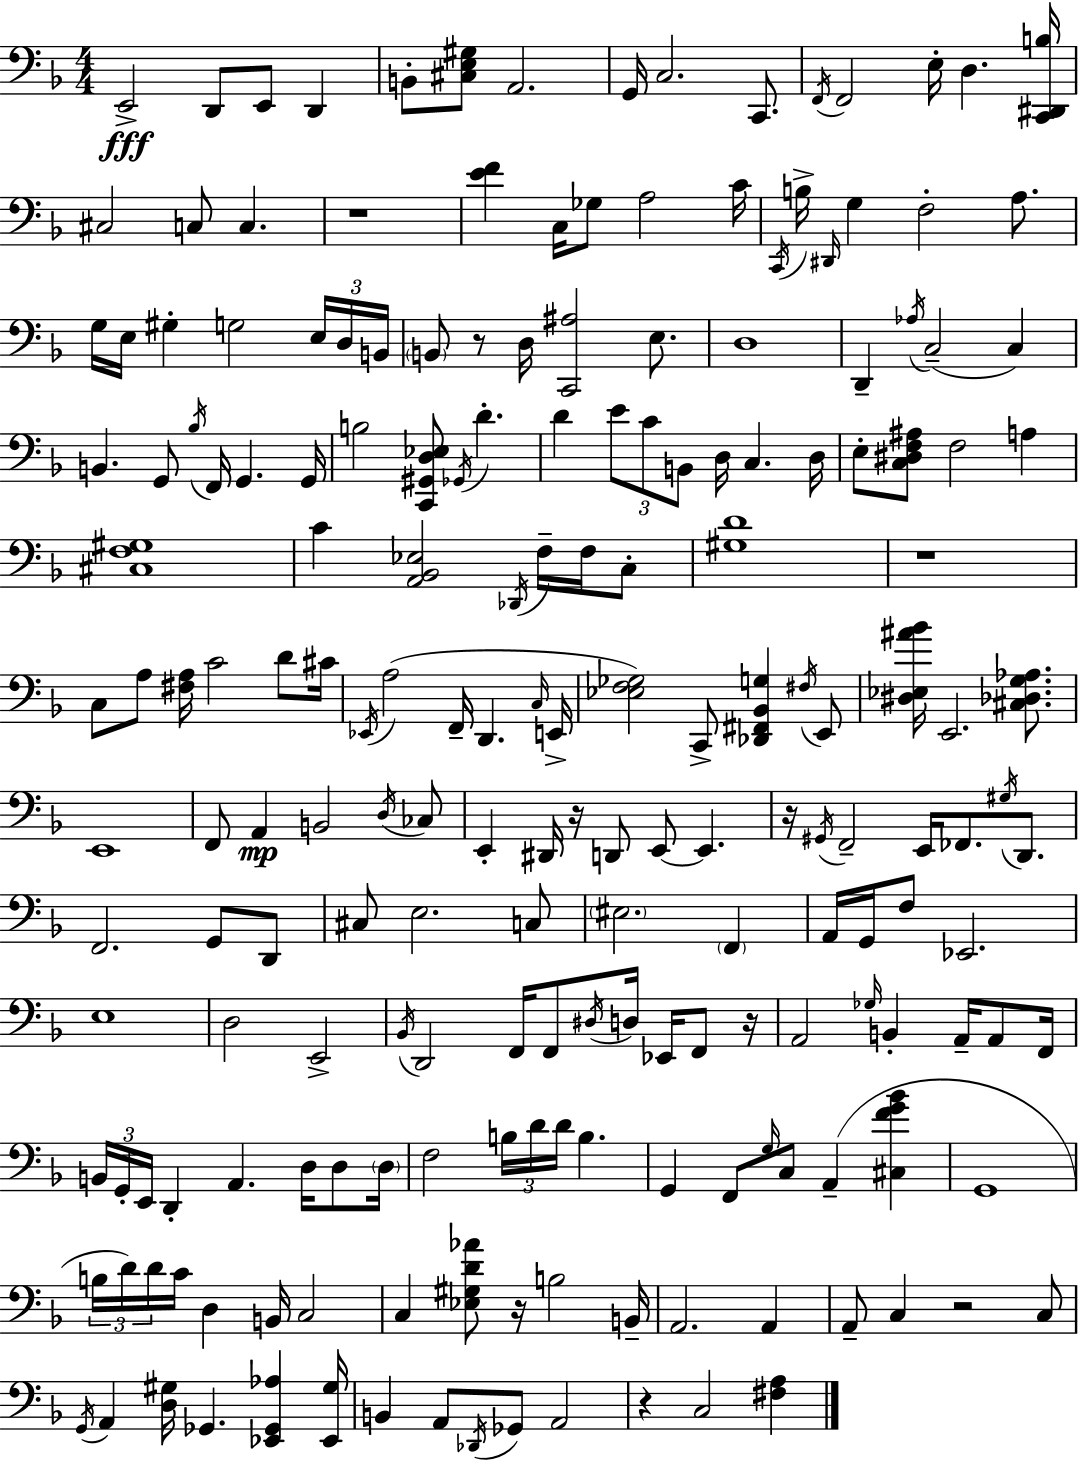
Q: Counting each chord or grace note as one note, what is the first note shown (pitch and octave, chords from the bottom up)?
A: E2